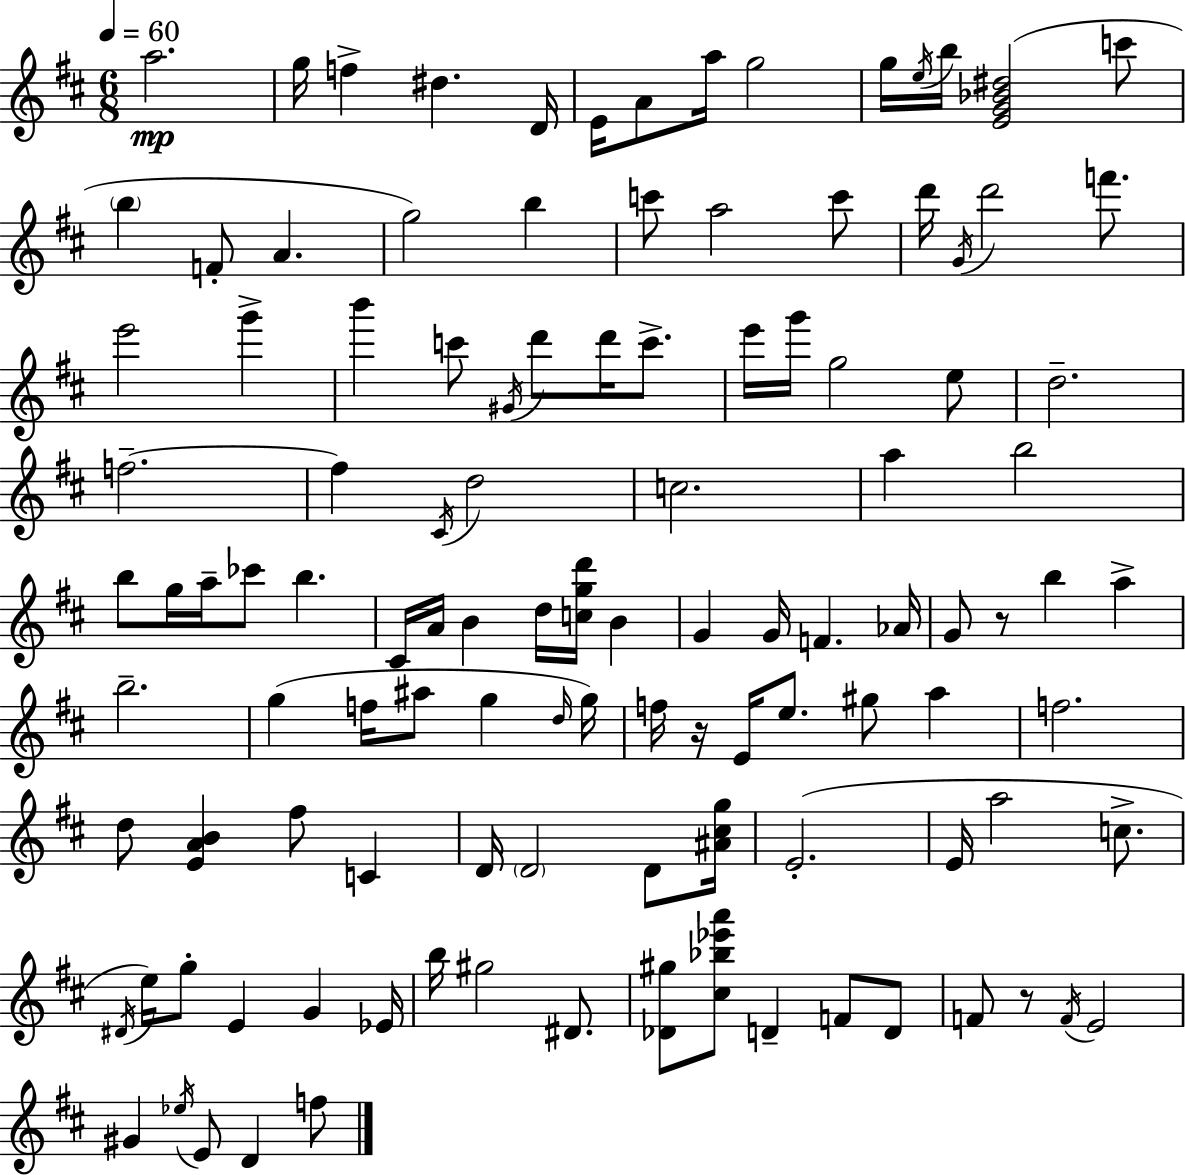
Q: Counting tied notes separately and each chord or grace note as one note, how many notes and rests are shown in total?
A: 114